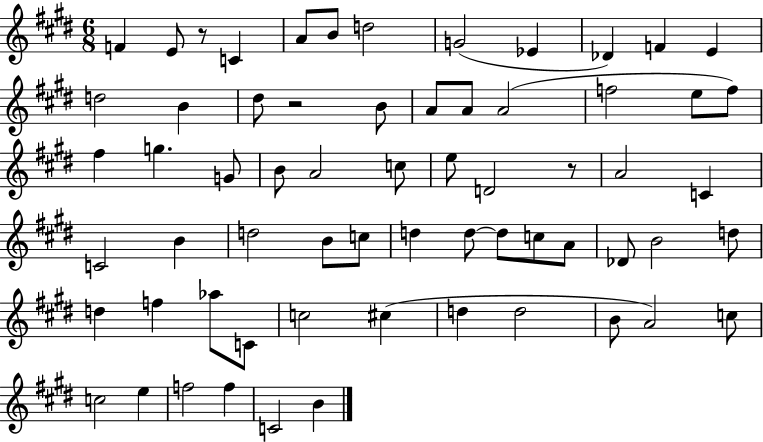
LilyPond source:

{
  \clef treble
  \numericTimeSignature
  \time 6/8
  \key e \major
  f'4 e'8 r8 c'4 | a'8 b'8 d''2 | g'2( ees'4 | des'4) f'4 e'4 | \break d''2 b'4 | dis''8 r2 b'8 | a'8 a'8 a'2( | f''2 e''8 f''8) | \break fis''4 g''4. g'8 | b'8 a'2 c''8 | e''8 d'2 r8 | a'2 c'4 | \break c'2 b'4 | d''2 b'8 c''8 | d''4 d''8~ d''8 c''8 a'8 | des'8 b'2 d''8 | \break d''4 f''4 aes''8 c'8 | c''2 cis''4( | d''4 d''2 | b'8 a'2) c''8 | \break c''2 e''4 | f''2 f''4 | c'2 b'4 | \bar "|."
}